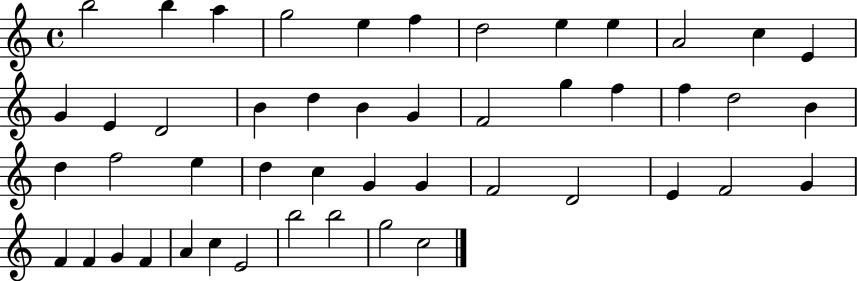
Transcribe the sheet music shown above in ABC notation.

X:1
T:
M:C
L:1/8
K:C
b4 b2 a2 | g4 e2 f2 | d4 e2 e2 | A4 c2 E2 |
G2 E2 D4 | B2 d2 B2 G2 | F4 g2 f2 | f2 d4 B2 |
d2 f4 e2 | d2 c2 G2 G2 | F4 D4 | E2 F4 G2 |
F2 F2 G2 F2 | A2 c2 E4 | b4 b4 | g4 c4 |]